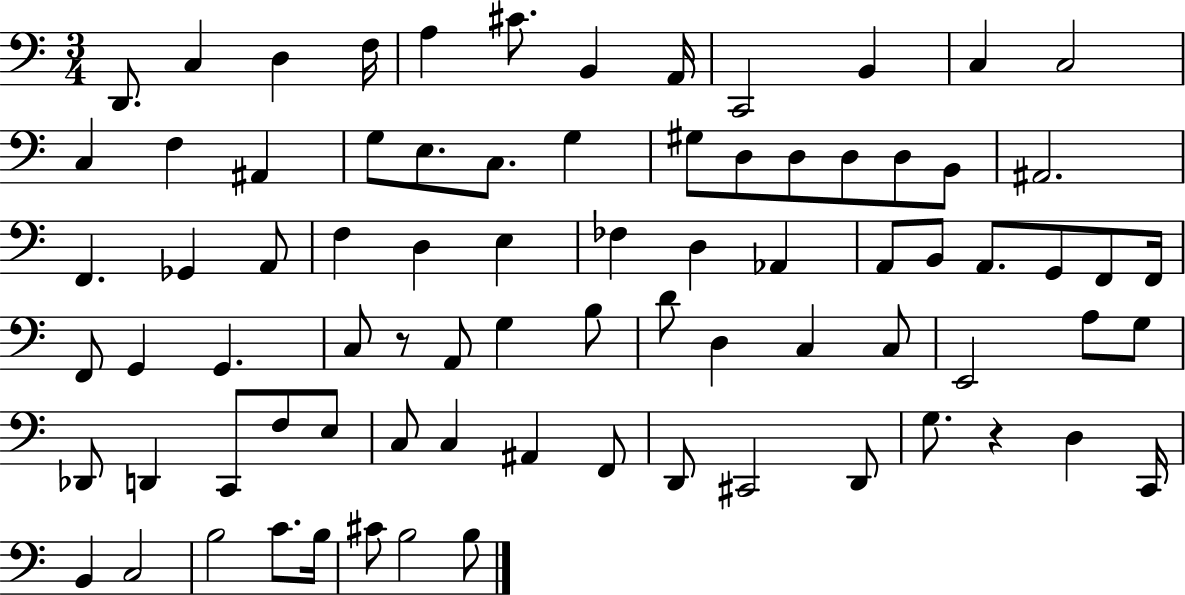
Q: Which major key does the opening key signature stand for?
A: C major